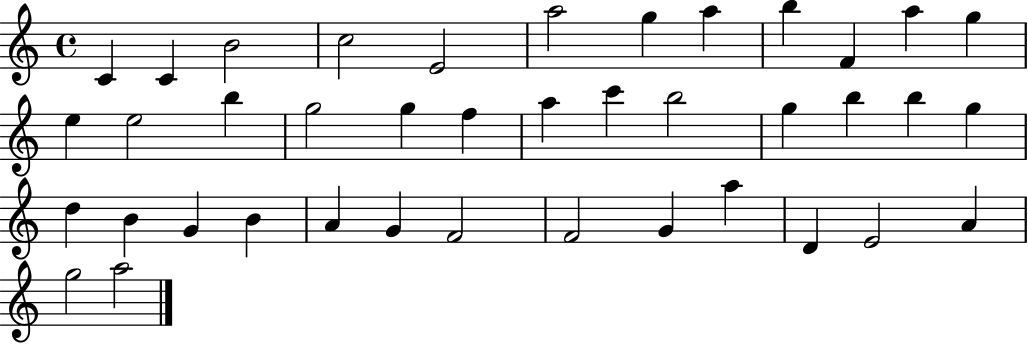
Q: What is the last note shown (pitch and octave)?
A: A5